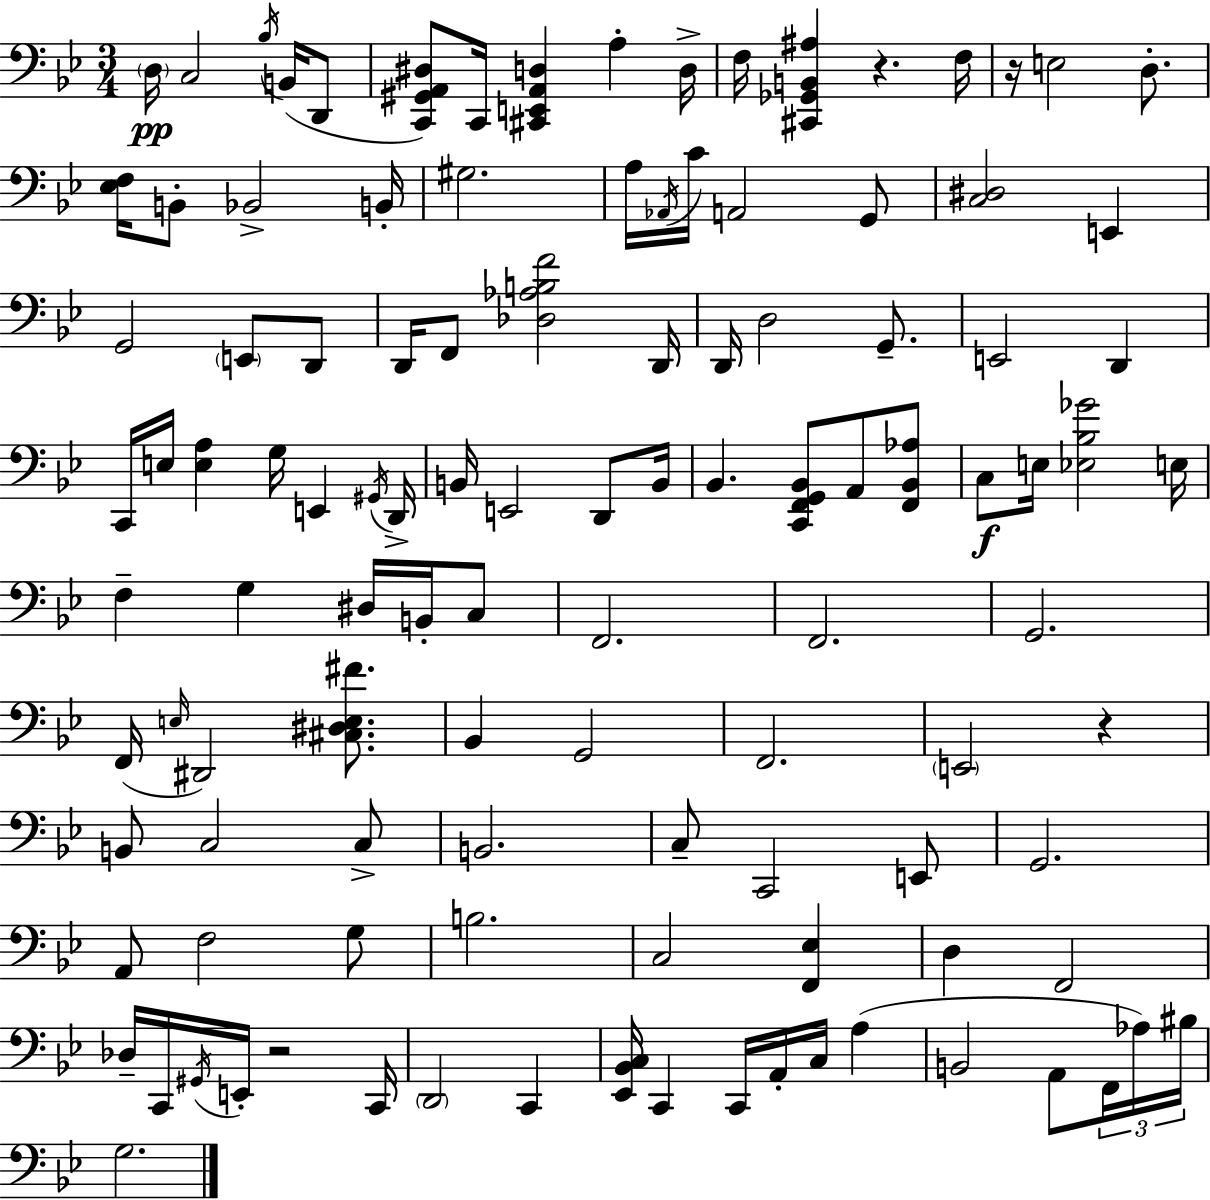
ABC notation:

X:1
T:
M:3/4
L:1/8
K:Gm clef=bass
!pp!D,/2 C,4 {/B,/2} (=B,,/2 D,, | [C,,^G,,A,,^D,]) C,,/2 [^C,,=E,,A,,=D,]2 .A,2 !accent!=D,/2 | F,/2 [^C,,_G,,=B,,^A,]2 z3 F,/2 | z/2 =E,4 .D,3/2 |
[E,F,]/2 .=B,, !accent!_B,,4 .=B,,/2 | ^G,6 | A,/2 {/_A,,/2} C/2 =A,,4 G,, | [C,^D,]4 =E,,2 |
G,,4 =E,, D,, | D,,/2 F,, [_D,_A,=B,F]4 =D,,/2 | D,,/2 D,4 !tenuto!G,,3/2 | =E,,4 D,,2 |
C,,/2 =E,/2 [=E,A,]2 G,/2 =E,,2 {/^G,,/2} !accent!D,,/2 | =B,,/2 =E,,4 D,, =B,,/2 | B,,3 [C,,F,,G,,B,,] A,, [F,,B,,_A,] | !f!C, =E,/2 [_E,B,_G]4 =E,/2 |
!tenuto!F,2 G,2 ^D,/2 .=B,,/2 C, | F,,6 | F,,6 | G,,6 |
(F,,/2 {=E,/2} ^D,,4) [^C,^D,=E,^F]3/2 | B,,2 G,,4 | F,,6 | =E,,4 z2 |
=B,, C,4 !accent!C, | =B,,6 | !tenuto!C, C,,4 =E,, | G,,6 |
A,, F,4 G, | =B,6 | C,4 [F,,E,]2 | D,2 F,,4 |
!tenuto!_D,/2 C,,/2 {/^G,,/2} .=E,,/2 z4 C,,/2 | D,,4 C,,2 | [E,,B,,C,]/2 C,,2 C,,/2 .A,,/2 C,/2 (A,2 | =B,,4 A,, (3F,,/2 _A,/2) ^B,/2 |
G,6 |]